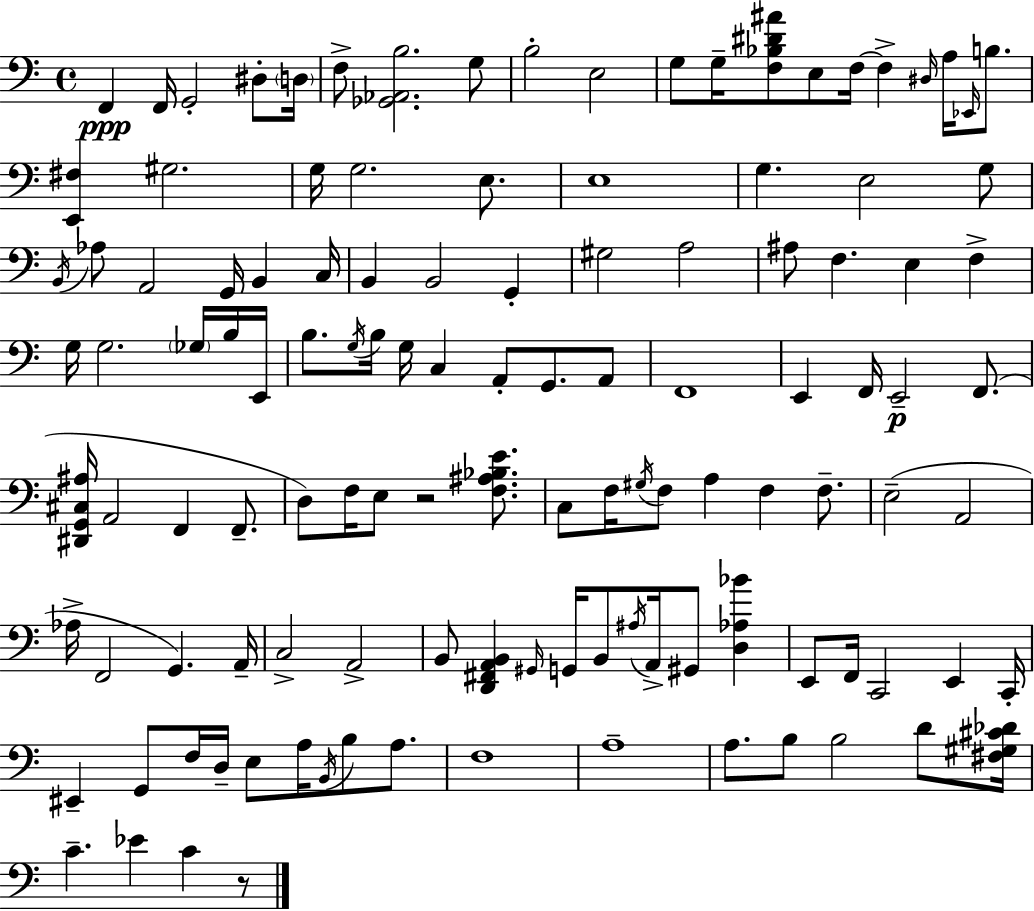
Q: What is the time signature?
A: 4/4